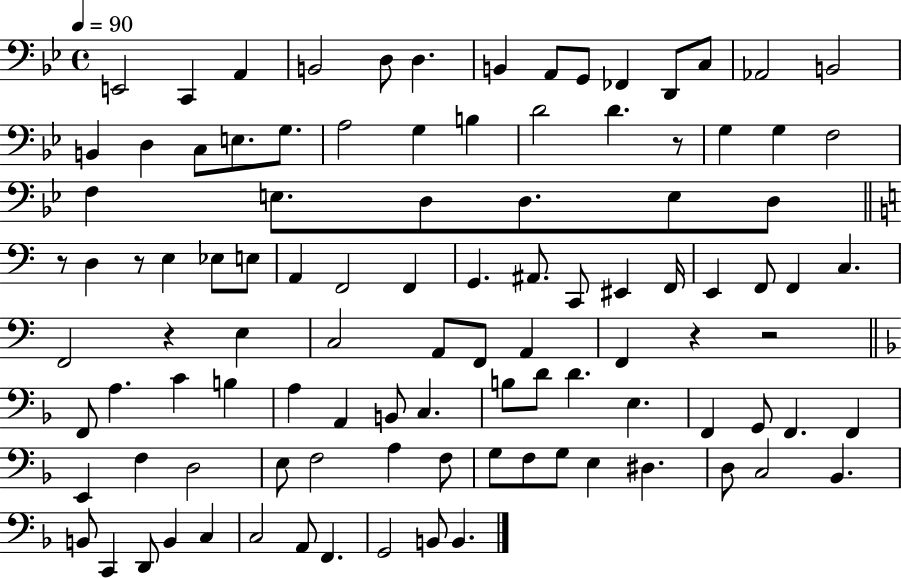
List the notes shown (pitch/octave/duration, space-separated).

E2/h C2/q A2/q B2/h D3/e D3/q. B2/q A2/e G2/e Fb2/q D2/e C3/e Ab2/h B2/h B2/q D3/q C3/e E3/e. G3/e. A3/h G3/q B3/q D4/h D4/q. R/e G3/q G3/q F3/h F3/q E3/e. D3/e D3/e. E3/e D3/e R/e D3/q R/e E3/q Eb3/e E3/e A2/q F2/h F2/q G2/q. A#2/e. C2/e E#2/q F2/s E2/q F2/e F2/q C3/q. F2/h R/q E3/q C3/h A2/e F2/e A2/q F2/q R/q R/h F2/e A3/q. C4/q B3/q A3/q A2/q B2/e C3/q. B3/e D4/e D4/q. E3/q. F2/q G2/e F2/q. F2/q E2/q F3/q D3/h E3/e F3/h A3/q F3/e G3/e F3/e G3/e E3/q D#3/q. D3/e C3/h Bb2/q. B2/e C2/q D2/e B2/q C3/q C3/h A2/e F2/q. G2/h B2/e B2/q.